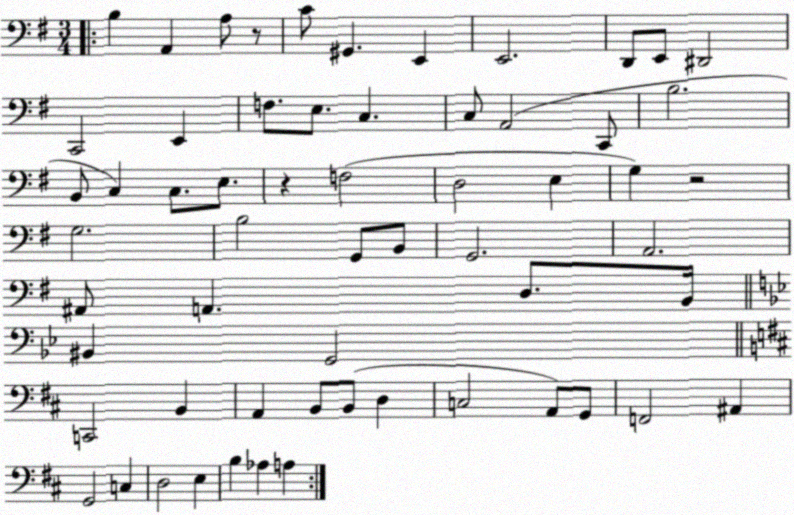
X:1
T:
M:3/4
L:1/8
K:G clef=bass
|: B,2 A,,2 A, z | C ^G,,3 E,,2 | E,,6 | D,, E,, ^D,,4 |
C,,4 E,,2 | =F,3/2 E,3/2 C,3 | C, (A,,4 C,, | B,6 |
B,, C,2) C,3/2 E,3/2 | z2 (=F,4 | D,4 E,2 | G,2) z4 |
G,6 | B,4 G,, B,, | G,,6 | A,,6 |
^A,, =A,,3 D,3/2 B,,/2 ||
K:Bb clef=bass
^B,,2 G,,4 ||
K:D clef=bass
=C,,4 B,,2 | A,,2 B,, (B,, D,2 | =C,4 A,,) G,, | =F,,4 ^A,,2 |
G,,4 =C,2 | D,4 E,2 | B,2 _A,2 =A,2 :|